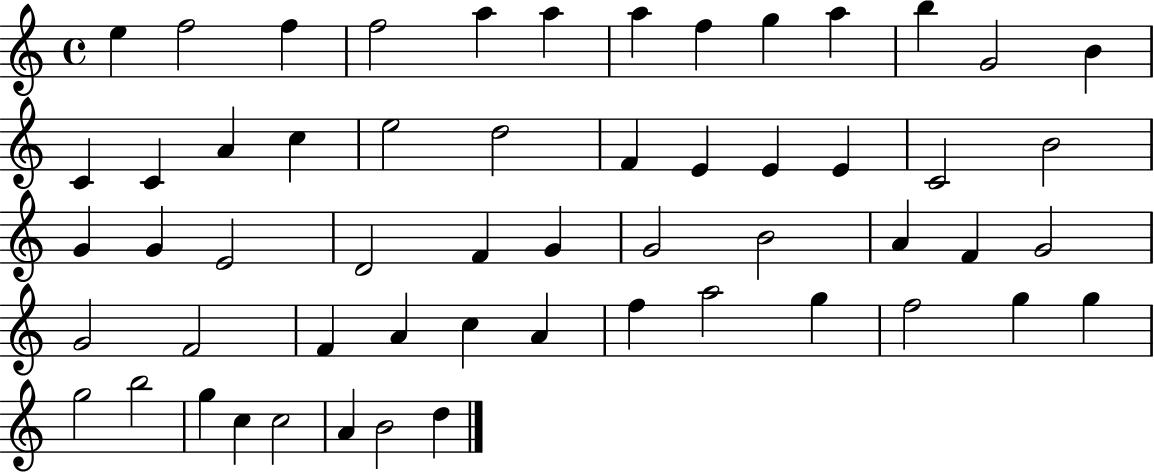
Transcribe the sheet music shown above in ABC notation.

X:1
T:
M:C
L:1/8
K:C
e2 f4 f2 | f4 a2 a2 | a2 f2 g2 a2 | b2 G4 B2 |
C2 C2 A2 c2 | e4 d4 | F2 E2 E2 E2 | C4 B4 |
G2 G2 E4 | D4 F2 G2 | G4 B4 | A2 F2 G4 |
G4 F4 | F2 A2 c2 A2 | f2 a4 g2 | f4 g2 g2 |
g4 b4 | g2 c2 c4 | A2 B4 d2 |]